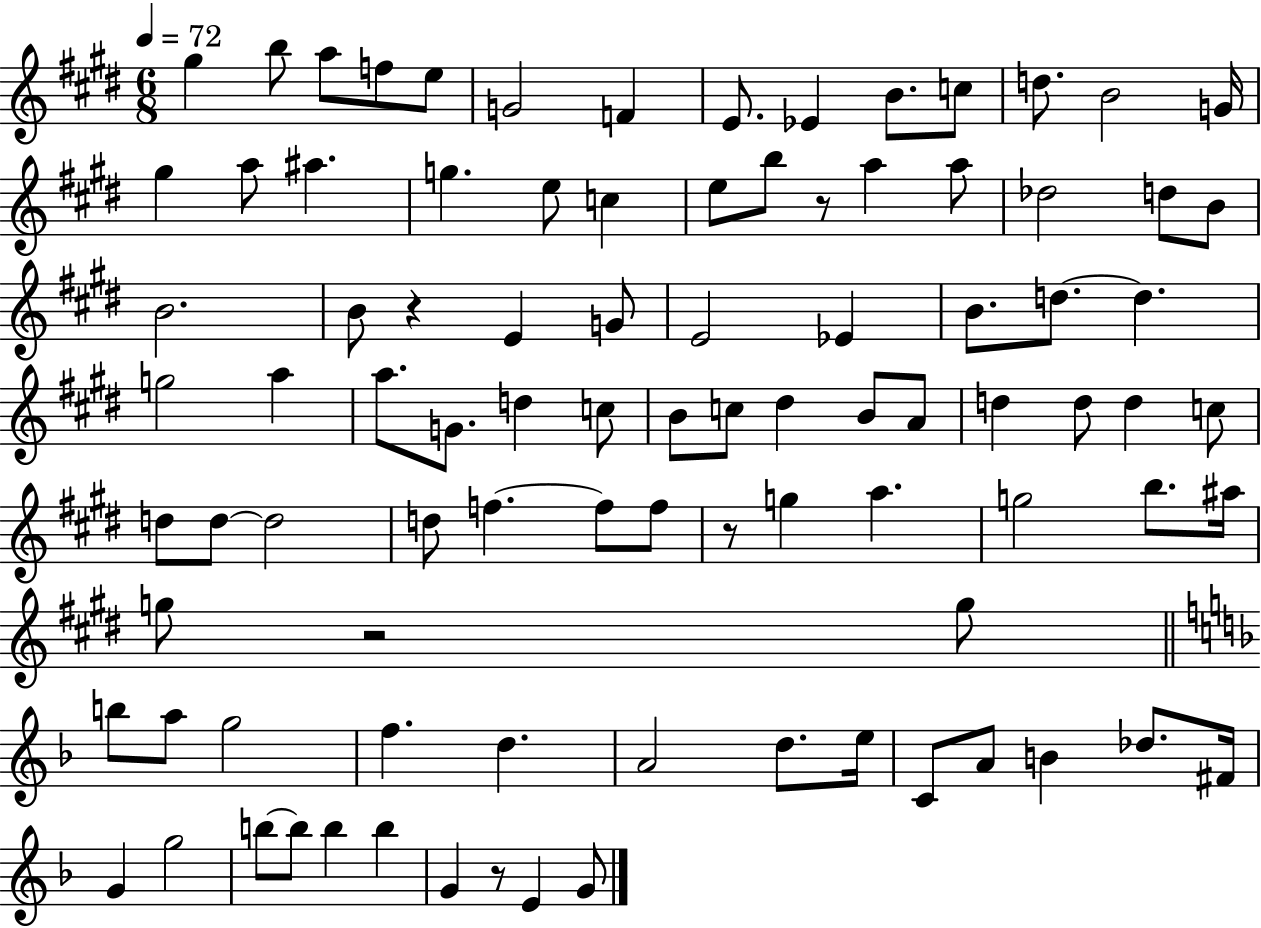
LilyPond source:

{
  \clef treble
  \numericTimeSignature
  \time 6/8
  \key e \major
  \tempo 4 = 72
  gis''4 b''8 a''8 f''8 e''8 | g'2 f'4 | e'8. ees'4 b'8. c''8 | d''8. b'2 g'16 | \break gis''4 a''8 ais''4. | g''4. e''8 c''4 | e''8 b''8 r8 a''4 a''8 | des''2 d''8 b'8 | \break b'2. | b'8 r4 e'4 g'8 | e'2 ees'4 | b'8. d''8.~ d''4. | \break g''2 a''4 | a''8. g'8. d''4 c''8 | b'8 c''8 dis''4 b'8 a'8 | d''4 d''8 d''4 c''8 | \break d''8 d''8~ d''2 | d''8 f''4.~ f''8 f''8 | r8 g''4 a''4. | g''2 b''8. ais''16 | \break g''8 r2 g''8 | \bar "||" \break \key f \major b''8 a''8 g''2 | f''4. d''4. | a'2 d''8. e''16 | c'8 a'8 b'4 des''8. fis'16 | \break g'4 g''2 | b''8~ b''8 b''4 b''4 | g'4 r8 e'4 g'8 | \bar "|."
}